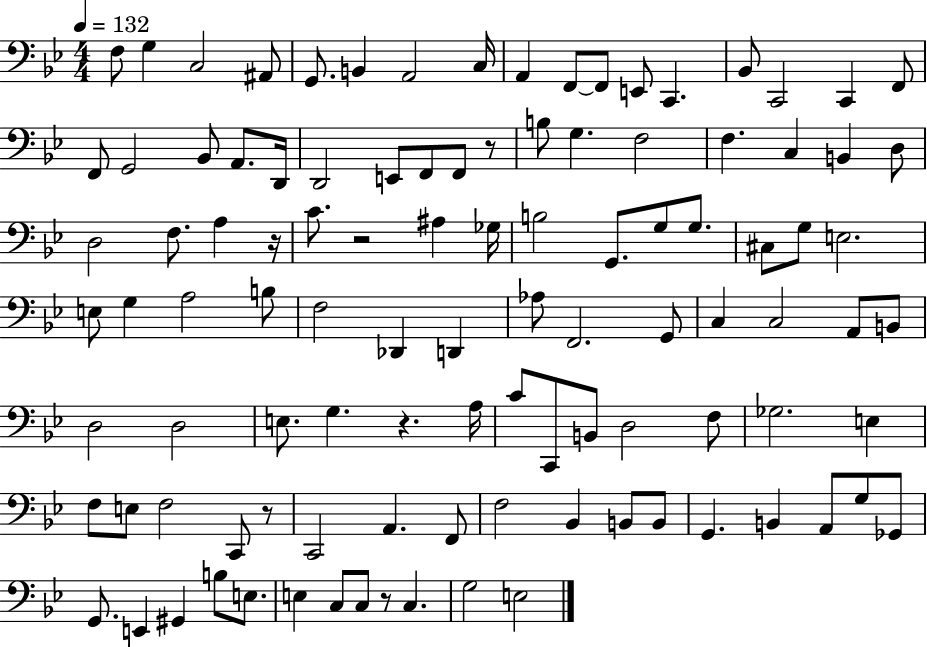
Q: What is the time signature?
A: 4/4